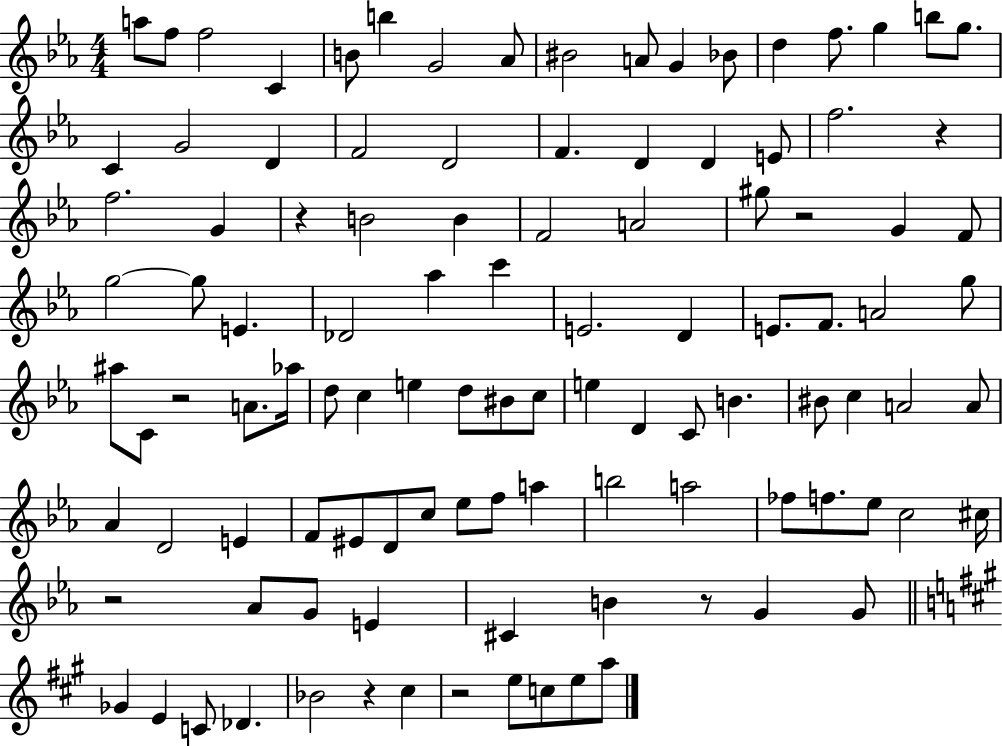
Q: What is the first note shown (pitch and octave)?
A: A5